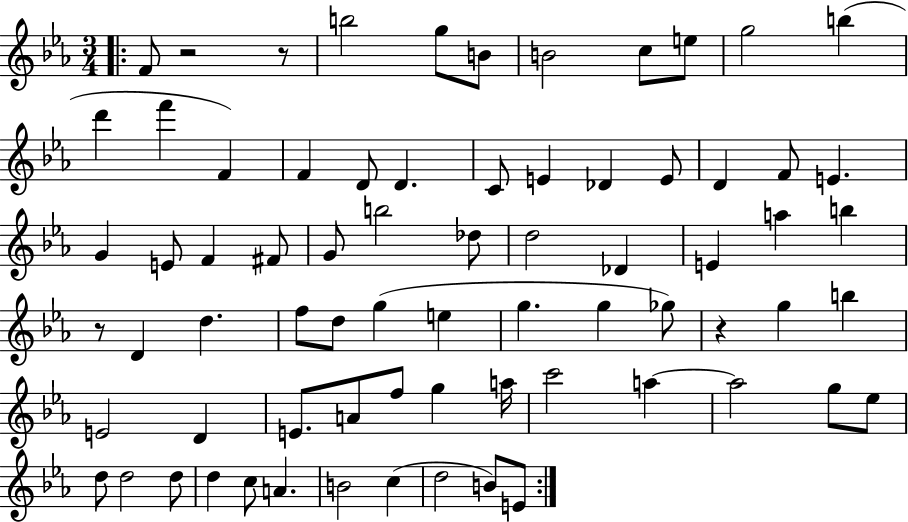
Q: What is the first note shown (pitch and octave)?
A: F4